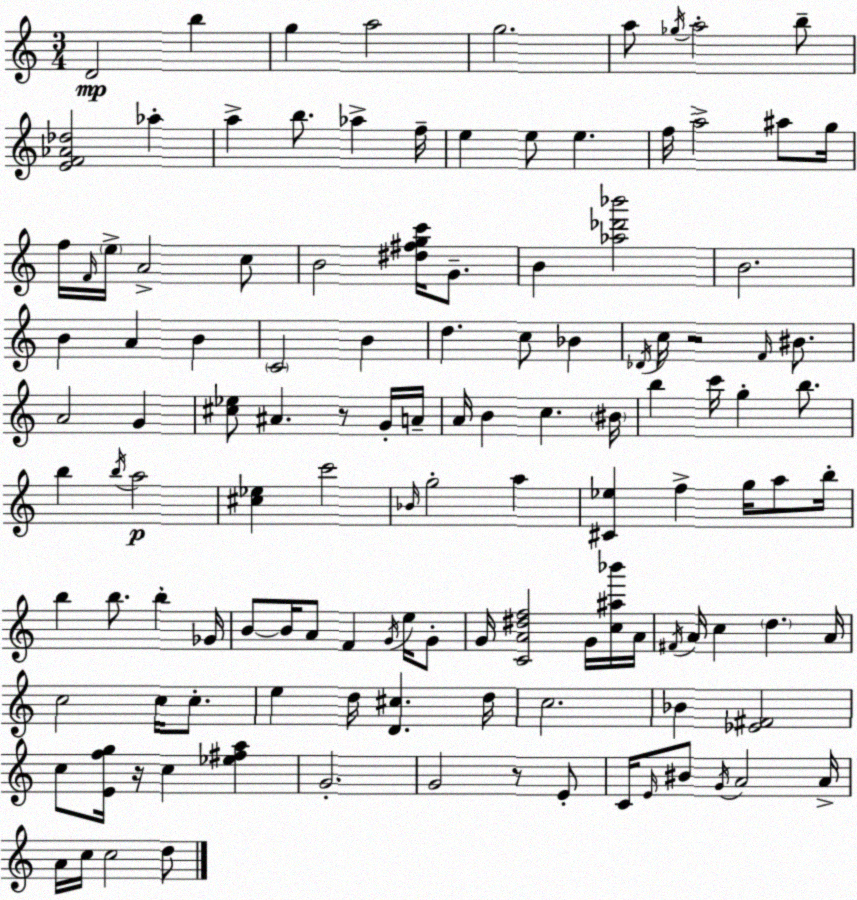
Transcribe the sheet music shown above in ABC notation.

X:1
T:
M:3/4
L:1/8
K:C
!mp!D4 b2 | g2 a4 | g6 | a {/_g/2} .a4 !tenuto!b |
[EF_A_d]4 ._a2 | !accent!a2 b3/2 !accent!_a2 !tenuto!f/2 | e2 e e3 | f/2 !accent!a4 ^a g/2 |
f/2 {F/2} !accent!e/2 !accent!A4 c | B4 [^d^fgc']/2 !tenuto!G3/2 | B2 [_a_d'_b']4 | B6 |
B2 A2 B2 | C4 B2 | d3 c _B2 | {/_D/2} c/2 z4 {F/2} ^B3/2 |
A4 G2 | [^c_e] ^A3 z .G/2 !tenuto!=A/2 | A/2 B2 c3 ^B/2 | b2 c'/2 .g2 b3/2 |
b2 {/b/2} !p!a4 | [^c_e]2 =c'4 | {_B/2} .g4 a2 | [^C_e]2 !accent!f2 g/2 a .b/2 |
b2 b3/2 .b2 _G/2 | B- B/2 A F2 {/G/2} e/2 .G | G/2 [CA^df]4 G/2 [c^a_b']/2 =A/2 | {/^F/2} A/2 c2 d3 A/2 |
c4 c/2 .c3/2 | e2 d/2 [D^c]3 d/2 | c6 | _B2 [_E^F]4 |
c [Efg]/2 z/2 c2 [_e^fa]2 | .G6 | G4 z .E | C/2 {E/2} ^B {/G/2} A4 !accent!A/2 |
A/2 c/2 c4 d |]